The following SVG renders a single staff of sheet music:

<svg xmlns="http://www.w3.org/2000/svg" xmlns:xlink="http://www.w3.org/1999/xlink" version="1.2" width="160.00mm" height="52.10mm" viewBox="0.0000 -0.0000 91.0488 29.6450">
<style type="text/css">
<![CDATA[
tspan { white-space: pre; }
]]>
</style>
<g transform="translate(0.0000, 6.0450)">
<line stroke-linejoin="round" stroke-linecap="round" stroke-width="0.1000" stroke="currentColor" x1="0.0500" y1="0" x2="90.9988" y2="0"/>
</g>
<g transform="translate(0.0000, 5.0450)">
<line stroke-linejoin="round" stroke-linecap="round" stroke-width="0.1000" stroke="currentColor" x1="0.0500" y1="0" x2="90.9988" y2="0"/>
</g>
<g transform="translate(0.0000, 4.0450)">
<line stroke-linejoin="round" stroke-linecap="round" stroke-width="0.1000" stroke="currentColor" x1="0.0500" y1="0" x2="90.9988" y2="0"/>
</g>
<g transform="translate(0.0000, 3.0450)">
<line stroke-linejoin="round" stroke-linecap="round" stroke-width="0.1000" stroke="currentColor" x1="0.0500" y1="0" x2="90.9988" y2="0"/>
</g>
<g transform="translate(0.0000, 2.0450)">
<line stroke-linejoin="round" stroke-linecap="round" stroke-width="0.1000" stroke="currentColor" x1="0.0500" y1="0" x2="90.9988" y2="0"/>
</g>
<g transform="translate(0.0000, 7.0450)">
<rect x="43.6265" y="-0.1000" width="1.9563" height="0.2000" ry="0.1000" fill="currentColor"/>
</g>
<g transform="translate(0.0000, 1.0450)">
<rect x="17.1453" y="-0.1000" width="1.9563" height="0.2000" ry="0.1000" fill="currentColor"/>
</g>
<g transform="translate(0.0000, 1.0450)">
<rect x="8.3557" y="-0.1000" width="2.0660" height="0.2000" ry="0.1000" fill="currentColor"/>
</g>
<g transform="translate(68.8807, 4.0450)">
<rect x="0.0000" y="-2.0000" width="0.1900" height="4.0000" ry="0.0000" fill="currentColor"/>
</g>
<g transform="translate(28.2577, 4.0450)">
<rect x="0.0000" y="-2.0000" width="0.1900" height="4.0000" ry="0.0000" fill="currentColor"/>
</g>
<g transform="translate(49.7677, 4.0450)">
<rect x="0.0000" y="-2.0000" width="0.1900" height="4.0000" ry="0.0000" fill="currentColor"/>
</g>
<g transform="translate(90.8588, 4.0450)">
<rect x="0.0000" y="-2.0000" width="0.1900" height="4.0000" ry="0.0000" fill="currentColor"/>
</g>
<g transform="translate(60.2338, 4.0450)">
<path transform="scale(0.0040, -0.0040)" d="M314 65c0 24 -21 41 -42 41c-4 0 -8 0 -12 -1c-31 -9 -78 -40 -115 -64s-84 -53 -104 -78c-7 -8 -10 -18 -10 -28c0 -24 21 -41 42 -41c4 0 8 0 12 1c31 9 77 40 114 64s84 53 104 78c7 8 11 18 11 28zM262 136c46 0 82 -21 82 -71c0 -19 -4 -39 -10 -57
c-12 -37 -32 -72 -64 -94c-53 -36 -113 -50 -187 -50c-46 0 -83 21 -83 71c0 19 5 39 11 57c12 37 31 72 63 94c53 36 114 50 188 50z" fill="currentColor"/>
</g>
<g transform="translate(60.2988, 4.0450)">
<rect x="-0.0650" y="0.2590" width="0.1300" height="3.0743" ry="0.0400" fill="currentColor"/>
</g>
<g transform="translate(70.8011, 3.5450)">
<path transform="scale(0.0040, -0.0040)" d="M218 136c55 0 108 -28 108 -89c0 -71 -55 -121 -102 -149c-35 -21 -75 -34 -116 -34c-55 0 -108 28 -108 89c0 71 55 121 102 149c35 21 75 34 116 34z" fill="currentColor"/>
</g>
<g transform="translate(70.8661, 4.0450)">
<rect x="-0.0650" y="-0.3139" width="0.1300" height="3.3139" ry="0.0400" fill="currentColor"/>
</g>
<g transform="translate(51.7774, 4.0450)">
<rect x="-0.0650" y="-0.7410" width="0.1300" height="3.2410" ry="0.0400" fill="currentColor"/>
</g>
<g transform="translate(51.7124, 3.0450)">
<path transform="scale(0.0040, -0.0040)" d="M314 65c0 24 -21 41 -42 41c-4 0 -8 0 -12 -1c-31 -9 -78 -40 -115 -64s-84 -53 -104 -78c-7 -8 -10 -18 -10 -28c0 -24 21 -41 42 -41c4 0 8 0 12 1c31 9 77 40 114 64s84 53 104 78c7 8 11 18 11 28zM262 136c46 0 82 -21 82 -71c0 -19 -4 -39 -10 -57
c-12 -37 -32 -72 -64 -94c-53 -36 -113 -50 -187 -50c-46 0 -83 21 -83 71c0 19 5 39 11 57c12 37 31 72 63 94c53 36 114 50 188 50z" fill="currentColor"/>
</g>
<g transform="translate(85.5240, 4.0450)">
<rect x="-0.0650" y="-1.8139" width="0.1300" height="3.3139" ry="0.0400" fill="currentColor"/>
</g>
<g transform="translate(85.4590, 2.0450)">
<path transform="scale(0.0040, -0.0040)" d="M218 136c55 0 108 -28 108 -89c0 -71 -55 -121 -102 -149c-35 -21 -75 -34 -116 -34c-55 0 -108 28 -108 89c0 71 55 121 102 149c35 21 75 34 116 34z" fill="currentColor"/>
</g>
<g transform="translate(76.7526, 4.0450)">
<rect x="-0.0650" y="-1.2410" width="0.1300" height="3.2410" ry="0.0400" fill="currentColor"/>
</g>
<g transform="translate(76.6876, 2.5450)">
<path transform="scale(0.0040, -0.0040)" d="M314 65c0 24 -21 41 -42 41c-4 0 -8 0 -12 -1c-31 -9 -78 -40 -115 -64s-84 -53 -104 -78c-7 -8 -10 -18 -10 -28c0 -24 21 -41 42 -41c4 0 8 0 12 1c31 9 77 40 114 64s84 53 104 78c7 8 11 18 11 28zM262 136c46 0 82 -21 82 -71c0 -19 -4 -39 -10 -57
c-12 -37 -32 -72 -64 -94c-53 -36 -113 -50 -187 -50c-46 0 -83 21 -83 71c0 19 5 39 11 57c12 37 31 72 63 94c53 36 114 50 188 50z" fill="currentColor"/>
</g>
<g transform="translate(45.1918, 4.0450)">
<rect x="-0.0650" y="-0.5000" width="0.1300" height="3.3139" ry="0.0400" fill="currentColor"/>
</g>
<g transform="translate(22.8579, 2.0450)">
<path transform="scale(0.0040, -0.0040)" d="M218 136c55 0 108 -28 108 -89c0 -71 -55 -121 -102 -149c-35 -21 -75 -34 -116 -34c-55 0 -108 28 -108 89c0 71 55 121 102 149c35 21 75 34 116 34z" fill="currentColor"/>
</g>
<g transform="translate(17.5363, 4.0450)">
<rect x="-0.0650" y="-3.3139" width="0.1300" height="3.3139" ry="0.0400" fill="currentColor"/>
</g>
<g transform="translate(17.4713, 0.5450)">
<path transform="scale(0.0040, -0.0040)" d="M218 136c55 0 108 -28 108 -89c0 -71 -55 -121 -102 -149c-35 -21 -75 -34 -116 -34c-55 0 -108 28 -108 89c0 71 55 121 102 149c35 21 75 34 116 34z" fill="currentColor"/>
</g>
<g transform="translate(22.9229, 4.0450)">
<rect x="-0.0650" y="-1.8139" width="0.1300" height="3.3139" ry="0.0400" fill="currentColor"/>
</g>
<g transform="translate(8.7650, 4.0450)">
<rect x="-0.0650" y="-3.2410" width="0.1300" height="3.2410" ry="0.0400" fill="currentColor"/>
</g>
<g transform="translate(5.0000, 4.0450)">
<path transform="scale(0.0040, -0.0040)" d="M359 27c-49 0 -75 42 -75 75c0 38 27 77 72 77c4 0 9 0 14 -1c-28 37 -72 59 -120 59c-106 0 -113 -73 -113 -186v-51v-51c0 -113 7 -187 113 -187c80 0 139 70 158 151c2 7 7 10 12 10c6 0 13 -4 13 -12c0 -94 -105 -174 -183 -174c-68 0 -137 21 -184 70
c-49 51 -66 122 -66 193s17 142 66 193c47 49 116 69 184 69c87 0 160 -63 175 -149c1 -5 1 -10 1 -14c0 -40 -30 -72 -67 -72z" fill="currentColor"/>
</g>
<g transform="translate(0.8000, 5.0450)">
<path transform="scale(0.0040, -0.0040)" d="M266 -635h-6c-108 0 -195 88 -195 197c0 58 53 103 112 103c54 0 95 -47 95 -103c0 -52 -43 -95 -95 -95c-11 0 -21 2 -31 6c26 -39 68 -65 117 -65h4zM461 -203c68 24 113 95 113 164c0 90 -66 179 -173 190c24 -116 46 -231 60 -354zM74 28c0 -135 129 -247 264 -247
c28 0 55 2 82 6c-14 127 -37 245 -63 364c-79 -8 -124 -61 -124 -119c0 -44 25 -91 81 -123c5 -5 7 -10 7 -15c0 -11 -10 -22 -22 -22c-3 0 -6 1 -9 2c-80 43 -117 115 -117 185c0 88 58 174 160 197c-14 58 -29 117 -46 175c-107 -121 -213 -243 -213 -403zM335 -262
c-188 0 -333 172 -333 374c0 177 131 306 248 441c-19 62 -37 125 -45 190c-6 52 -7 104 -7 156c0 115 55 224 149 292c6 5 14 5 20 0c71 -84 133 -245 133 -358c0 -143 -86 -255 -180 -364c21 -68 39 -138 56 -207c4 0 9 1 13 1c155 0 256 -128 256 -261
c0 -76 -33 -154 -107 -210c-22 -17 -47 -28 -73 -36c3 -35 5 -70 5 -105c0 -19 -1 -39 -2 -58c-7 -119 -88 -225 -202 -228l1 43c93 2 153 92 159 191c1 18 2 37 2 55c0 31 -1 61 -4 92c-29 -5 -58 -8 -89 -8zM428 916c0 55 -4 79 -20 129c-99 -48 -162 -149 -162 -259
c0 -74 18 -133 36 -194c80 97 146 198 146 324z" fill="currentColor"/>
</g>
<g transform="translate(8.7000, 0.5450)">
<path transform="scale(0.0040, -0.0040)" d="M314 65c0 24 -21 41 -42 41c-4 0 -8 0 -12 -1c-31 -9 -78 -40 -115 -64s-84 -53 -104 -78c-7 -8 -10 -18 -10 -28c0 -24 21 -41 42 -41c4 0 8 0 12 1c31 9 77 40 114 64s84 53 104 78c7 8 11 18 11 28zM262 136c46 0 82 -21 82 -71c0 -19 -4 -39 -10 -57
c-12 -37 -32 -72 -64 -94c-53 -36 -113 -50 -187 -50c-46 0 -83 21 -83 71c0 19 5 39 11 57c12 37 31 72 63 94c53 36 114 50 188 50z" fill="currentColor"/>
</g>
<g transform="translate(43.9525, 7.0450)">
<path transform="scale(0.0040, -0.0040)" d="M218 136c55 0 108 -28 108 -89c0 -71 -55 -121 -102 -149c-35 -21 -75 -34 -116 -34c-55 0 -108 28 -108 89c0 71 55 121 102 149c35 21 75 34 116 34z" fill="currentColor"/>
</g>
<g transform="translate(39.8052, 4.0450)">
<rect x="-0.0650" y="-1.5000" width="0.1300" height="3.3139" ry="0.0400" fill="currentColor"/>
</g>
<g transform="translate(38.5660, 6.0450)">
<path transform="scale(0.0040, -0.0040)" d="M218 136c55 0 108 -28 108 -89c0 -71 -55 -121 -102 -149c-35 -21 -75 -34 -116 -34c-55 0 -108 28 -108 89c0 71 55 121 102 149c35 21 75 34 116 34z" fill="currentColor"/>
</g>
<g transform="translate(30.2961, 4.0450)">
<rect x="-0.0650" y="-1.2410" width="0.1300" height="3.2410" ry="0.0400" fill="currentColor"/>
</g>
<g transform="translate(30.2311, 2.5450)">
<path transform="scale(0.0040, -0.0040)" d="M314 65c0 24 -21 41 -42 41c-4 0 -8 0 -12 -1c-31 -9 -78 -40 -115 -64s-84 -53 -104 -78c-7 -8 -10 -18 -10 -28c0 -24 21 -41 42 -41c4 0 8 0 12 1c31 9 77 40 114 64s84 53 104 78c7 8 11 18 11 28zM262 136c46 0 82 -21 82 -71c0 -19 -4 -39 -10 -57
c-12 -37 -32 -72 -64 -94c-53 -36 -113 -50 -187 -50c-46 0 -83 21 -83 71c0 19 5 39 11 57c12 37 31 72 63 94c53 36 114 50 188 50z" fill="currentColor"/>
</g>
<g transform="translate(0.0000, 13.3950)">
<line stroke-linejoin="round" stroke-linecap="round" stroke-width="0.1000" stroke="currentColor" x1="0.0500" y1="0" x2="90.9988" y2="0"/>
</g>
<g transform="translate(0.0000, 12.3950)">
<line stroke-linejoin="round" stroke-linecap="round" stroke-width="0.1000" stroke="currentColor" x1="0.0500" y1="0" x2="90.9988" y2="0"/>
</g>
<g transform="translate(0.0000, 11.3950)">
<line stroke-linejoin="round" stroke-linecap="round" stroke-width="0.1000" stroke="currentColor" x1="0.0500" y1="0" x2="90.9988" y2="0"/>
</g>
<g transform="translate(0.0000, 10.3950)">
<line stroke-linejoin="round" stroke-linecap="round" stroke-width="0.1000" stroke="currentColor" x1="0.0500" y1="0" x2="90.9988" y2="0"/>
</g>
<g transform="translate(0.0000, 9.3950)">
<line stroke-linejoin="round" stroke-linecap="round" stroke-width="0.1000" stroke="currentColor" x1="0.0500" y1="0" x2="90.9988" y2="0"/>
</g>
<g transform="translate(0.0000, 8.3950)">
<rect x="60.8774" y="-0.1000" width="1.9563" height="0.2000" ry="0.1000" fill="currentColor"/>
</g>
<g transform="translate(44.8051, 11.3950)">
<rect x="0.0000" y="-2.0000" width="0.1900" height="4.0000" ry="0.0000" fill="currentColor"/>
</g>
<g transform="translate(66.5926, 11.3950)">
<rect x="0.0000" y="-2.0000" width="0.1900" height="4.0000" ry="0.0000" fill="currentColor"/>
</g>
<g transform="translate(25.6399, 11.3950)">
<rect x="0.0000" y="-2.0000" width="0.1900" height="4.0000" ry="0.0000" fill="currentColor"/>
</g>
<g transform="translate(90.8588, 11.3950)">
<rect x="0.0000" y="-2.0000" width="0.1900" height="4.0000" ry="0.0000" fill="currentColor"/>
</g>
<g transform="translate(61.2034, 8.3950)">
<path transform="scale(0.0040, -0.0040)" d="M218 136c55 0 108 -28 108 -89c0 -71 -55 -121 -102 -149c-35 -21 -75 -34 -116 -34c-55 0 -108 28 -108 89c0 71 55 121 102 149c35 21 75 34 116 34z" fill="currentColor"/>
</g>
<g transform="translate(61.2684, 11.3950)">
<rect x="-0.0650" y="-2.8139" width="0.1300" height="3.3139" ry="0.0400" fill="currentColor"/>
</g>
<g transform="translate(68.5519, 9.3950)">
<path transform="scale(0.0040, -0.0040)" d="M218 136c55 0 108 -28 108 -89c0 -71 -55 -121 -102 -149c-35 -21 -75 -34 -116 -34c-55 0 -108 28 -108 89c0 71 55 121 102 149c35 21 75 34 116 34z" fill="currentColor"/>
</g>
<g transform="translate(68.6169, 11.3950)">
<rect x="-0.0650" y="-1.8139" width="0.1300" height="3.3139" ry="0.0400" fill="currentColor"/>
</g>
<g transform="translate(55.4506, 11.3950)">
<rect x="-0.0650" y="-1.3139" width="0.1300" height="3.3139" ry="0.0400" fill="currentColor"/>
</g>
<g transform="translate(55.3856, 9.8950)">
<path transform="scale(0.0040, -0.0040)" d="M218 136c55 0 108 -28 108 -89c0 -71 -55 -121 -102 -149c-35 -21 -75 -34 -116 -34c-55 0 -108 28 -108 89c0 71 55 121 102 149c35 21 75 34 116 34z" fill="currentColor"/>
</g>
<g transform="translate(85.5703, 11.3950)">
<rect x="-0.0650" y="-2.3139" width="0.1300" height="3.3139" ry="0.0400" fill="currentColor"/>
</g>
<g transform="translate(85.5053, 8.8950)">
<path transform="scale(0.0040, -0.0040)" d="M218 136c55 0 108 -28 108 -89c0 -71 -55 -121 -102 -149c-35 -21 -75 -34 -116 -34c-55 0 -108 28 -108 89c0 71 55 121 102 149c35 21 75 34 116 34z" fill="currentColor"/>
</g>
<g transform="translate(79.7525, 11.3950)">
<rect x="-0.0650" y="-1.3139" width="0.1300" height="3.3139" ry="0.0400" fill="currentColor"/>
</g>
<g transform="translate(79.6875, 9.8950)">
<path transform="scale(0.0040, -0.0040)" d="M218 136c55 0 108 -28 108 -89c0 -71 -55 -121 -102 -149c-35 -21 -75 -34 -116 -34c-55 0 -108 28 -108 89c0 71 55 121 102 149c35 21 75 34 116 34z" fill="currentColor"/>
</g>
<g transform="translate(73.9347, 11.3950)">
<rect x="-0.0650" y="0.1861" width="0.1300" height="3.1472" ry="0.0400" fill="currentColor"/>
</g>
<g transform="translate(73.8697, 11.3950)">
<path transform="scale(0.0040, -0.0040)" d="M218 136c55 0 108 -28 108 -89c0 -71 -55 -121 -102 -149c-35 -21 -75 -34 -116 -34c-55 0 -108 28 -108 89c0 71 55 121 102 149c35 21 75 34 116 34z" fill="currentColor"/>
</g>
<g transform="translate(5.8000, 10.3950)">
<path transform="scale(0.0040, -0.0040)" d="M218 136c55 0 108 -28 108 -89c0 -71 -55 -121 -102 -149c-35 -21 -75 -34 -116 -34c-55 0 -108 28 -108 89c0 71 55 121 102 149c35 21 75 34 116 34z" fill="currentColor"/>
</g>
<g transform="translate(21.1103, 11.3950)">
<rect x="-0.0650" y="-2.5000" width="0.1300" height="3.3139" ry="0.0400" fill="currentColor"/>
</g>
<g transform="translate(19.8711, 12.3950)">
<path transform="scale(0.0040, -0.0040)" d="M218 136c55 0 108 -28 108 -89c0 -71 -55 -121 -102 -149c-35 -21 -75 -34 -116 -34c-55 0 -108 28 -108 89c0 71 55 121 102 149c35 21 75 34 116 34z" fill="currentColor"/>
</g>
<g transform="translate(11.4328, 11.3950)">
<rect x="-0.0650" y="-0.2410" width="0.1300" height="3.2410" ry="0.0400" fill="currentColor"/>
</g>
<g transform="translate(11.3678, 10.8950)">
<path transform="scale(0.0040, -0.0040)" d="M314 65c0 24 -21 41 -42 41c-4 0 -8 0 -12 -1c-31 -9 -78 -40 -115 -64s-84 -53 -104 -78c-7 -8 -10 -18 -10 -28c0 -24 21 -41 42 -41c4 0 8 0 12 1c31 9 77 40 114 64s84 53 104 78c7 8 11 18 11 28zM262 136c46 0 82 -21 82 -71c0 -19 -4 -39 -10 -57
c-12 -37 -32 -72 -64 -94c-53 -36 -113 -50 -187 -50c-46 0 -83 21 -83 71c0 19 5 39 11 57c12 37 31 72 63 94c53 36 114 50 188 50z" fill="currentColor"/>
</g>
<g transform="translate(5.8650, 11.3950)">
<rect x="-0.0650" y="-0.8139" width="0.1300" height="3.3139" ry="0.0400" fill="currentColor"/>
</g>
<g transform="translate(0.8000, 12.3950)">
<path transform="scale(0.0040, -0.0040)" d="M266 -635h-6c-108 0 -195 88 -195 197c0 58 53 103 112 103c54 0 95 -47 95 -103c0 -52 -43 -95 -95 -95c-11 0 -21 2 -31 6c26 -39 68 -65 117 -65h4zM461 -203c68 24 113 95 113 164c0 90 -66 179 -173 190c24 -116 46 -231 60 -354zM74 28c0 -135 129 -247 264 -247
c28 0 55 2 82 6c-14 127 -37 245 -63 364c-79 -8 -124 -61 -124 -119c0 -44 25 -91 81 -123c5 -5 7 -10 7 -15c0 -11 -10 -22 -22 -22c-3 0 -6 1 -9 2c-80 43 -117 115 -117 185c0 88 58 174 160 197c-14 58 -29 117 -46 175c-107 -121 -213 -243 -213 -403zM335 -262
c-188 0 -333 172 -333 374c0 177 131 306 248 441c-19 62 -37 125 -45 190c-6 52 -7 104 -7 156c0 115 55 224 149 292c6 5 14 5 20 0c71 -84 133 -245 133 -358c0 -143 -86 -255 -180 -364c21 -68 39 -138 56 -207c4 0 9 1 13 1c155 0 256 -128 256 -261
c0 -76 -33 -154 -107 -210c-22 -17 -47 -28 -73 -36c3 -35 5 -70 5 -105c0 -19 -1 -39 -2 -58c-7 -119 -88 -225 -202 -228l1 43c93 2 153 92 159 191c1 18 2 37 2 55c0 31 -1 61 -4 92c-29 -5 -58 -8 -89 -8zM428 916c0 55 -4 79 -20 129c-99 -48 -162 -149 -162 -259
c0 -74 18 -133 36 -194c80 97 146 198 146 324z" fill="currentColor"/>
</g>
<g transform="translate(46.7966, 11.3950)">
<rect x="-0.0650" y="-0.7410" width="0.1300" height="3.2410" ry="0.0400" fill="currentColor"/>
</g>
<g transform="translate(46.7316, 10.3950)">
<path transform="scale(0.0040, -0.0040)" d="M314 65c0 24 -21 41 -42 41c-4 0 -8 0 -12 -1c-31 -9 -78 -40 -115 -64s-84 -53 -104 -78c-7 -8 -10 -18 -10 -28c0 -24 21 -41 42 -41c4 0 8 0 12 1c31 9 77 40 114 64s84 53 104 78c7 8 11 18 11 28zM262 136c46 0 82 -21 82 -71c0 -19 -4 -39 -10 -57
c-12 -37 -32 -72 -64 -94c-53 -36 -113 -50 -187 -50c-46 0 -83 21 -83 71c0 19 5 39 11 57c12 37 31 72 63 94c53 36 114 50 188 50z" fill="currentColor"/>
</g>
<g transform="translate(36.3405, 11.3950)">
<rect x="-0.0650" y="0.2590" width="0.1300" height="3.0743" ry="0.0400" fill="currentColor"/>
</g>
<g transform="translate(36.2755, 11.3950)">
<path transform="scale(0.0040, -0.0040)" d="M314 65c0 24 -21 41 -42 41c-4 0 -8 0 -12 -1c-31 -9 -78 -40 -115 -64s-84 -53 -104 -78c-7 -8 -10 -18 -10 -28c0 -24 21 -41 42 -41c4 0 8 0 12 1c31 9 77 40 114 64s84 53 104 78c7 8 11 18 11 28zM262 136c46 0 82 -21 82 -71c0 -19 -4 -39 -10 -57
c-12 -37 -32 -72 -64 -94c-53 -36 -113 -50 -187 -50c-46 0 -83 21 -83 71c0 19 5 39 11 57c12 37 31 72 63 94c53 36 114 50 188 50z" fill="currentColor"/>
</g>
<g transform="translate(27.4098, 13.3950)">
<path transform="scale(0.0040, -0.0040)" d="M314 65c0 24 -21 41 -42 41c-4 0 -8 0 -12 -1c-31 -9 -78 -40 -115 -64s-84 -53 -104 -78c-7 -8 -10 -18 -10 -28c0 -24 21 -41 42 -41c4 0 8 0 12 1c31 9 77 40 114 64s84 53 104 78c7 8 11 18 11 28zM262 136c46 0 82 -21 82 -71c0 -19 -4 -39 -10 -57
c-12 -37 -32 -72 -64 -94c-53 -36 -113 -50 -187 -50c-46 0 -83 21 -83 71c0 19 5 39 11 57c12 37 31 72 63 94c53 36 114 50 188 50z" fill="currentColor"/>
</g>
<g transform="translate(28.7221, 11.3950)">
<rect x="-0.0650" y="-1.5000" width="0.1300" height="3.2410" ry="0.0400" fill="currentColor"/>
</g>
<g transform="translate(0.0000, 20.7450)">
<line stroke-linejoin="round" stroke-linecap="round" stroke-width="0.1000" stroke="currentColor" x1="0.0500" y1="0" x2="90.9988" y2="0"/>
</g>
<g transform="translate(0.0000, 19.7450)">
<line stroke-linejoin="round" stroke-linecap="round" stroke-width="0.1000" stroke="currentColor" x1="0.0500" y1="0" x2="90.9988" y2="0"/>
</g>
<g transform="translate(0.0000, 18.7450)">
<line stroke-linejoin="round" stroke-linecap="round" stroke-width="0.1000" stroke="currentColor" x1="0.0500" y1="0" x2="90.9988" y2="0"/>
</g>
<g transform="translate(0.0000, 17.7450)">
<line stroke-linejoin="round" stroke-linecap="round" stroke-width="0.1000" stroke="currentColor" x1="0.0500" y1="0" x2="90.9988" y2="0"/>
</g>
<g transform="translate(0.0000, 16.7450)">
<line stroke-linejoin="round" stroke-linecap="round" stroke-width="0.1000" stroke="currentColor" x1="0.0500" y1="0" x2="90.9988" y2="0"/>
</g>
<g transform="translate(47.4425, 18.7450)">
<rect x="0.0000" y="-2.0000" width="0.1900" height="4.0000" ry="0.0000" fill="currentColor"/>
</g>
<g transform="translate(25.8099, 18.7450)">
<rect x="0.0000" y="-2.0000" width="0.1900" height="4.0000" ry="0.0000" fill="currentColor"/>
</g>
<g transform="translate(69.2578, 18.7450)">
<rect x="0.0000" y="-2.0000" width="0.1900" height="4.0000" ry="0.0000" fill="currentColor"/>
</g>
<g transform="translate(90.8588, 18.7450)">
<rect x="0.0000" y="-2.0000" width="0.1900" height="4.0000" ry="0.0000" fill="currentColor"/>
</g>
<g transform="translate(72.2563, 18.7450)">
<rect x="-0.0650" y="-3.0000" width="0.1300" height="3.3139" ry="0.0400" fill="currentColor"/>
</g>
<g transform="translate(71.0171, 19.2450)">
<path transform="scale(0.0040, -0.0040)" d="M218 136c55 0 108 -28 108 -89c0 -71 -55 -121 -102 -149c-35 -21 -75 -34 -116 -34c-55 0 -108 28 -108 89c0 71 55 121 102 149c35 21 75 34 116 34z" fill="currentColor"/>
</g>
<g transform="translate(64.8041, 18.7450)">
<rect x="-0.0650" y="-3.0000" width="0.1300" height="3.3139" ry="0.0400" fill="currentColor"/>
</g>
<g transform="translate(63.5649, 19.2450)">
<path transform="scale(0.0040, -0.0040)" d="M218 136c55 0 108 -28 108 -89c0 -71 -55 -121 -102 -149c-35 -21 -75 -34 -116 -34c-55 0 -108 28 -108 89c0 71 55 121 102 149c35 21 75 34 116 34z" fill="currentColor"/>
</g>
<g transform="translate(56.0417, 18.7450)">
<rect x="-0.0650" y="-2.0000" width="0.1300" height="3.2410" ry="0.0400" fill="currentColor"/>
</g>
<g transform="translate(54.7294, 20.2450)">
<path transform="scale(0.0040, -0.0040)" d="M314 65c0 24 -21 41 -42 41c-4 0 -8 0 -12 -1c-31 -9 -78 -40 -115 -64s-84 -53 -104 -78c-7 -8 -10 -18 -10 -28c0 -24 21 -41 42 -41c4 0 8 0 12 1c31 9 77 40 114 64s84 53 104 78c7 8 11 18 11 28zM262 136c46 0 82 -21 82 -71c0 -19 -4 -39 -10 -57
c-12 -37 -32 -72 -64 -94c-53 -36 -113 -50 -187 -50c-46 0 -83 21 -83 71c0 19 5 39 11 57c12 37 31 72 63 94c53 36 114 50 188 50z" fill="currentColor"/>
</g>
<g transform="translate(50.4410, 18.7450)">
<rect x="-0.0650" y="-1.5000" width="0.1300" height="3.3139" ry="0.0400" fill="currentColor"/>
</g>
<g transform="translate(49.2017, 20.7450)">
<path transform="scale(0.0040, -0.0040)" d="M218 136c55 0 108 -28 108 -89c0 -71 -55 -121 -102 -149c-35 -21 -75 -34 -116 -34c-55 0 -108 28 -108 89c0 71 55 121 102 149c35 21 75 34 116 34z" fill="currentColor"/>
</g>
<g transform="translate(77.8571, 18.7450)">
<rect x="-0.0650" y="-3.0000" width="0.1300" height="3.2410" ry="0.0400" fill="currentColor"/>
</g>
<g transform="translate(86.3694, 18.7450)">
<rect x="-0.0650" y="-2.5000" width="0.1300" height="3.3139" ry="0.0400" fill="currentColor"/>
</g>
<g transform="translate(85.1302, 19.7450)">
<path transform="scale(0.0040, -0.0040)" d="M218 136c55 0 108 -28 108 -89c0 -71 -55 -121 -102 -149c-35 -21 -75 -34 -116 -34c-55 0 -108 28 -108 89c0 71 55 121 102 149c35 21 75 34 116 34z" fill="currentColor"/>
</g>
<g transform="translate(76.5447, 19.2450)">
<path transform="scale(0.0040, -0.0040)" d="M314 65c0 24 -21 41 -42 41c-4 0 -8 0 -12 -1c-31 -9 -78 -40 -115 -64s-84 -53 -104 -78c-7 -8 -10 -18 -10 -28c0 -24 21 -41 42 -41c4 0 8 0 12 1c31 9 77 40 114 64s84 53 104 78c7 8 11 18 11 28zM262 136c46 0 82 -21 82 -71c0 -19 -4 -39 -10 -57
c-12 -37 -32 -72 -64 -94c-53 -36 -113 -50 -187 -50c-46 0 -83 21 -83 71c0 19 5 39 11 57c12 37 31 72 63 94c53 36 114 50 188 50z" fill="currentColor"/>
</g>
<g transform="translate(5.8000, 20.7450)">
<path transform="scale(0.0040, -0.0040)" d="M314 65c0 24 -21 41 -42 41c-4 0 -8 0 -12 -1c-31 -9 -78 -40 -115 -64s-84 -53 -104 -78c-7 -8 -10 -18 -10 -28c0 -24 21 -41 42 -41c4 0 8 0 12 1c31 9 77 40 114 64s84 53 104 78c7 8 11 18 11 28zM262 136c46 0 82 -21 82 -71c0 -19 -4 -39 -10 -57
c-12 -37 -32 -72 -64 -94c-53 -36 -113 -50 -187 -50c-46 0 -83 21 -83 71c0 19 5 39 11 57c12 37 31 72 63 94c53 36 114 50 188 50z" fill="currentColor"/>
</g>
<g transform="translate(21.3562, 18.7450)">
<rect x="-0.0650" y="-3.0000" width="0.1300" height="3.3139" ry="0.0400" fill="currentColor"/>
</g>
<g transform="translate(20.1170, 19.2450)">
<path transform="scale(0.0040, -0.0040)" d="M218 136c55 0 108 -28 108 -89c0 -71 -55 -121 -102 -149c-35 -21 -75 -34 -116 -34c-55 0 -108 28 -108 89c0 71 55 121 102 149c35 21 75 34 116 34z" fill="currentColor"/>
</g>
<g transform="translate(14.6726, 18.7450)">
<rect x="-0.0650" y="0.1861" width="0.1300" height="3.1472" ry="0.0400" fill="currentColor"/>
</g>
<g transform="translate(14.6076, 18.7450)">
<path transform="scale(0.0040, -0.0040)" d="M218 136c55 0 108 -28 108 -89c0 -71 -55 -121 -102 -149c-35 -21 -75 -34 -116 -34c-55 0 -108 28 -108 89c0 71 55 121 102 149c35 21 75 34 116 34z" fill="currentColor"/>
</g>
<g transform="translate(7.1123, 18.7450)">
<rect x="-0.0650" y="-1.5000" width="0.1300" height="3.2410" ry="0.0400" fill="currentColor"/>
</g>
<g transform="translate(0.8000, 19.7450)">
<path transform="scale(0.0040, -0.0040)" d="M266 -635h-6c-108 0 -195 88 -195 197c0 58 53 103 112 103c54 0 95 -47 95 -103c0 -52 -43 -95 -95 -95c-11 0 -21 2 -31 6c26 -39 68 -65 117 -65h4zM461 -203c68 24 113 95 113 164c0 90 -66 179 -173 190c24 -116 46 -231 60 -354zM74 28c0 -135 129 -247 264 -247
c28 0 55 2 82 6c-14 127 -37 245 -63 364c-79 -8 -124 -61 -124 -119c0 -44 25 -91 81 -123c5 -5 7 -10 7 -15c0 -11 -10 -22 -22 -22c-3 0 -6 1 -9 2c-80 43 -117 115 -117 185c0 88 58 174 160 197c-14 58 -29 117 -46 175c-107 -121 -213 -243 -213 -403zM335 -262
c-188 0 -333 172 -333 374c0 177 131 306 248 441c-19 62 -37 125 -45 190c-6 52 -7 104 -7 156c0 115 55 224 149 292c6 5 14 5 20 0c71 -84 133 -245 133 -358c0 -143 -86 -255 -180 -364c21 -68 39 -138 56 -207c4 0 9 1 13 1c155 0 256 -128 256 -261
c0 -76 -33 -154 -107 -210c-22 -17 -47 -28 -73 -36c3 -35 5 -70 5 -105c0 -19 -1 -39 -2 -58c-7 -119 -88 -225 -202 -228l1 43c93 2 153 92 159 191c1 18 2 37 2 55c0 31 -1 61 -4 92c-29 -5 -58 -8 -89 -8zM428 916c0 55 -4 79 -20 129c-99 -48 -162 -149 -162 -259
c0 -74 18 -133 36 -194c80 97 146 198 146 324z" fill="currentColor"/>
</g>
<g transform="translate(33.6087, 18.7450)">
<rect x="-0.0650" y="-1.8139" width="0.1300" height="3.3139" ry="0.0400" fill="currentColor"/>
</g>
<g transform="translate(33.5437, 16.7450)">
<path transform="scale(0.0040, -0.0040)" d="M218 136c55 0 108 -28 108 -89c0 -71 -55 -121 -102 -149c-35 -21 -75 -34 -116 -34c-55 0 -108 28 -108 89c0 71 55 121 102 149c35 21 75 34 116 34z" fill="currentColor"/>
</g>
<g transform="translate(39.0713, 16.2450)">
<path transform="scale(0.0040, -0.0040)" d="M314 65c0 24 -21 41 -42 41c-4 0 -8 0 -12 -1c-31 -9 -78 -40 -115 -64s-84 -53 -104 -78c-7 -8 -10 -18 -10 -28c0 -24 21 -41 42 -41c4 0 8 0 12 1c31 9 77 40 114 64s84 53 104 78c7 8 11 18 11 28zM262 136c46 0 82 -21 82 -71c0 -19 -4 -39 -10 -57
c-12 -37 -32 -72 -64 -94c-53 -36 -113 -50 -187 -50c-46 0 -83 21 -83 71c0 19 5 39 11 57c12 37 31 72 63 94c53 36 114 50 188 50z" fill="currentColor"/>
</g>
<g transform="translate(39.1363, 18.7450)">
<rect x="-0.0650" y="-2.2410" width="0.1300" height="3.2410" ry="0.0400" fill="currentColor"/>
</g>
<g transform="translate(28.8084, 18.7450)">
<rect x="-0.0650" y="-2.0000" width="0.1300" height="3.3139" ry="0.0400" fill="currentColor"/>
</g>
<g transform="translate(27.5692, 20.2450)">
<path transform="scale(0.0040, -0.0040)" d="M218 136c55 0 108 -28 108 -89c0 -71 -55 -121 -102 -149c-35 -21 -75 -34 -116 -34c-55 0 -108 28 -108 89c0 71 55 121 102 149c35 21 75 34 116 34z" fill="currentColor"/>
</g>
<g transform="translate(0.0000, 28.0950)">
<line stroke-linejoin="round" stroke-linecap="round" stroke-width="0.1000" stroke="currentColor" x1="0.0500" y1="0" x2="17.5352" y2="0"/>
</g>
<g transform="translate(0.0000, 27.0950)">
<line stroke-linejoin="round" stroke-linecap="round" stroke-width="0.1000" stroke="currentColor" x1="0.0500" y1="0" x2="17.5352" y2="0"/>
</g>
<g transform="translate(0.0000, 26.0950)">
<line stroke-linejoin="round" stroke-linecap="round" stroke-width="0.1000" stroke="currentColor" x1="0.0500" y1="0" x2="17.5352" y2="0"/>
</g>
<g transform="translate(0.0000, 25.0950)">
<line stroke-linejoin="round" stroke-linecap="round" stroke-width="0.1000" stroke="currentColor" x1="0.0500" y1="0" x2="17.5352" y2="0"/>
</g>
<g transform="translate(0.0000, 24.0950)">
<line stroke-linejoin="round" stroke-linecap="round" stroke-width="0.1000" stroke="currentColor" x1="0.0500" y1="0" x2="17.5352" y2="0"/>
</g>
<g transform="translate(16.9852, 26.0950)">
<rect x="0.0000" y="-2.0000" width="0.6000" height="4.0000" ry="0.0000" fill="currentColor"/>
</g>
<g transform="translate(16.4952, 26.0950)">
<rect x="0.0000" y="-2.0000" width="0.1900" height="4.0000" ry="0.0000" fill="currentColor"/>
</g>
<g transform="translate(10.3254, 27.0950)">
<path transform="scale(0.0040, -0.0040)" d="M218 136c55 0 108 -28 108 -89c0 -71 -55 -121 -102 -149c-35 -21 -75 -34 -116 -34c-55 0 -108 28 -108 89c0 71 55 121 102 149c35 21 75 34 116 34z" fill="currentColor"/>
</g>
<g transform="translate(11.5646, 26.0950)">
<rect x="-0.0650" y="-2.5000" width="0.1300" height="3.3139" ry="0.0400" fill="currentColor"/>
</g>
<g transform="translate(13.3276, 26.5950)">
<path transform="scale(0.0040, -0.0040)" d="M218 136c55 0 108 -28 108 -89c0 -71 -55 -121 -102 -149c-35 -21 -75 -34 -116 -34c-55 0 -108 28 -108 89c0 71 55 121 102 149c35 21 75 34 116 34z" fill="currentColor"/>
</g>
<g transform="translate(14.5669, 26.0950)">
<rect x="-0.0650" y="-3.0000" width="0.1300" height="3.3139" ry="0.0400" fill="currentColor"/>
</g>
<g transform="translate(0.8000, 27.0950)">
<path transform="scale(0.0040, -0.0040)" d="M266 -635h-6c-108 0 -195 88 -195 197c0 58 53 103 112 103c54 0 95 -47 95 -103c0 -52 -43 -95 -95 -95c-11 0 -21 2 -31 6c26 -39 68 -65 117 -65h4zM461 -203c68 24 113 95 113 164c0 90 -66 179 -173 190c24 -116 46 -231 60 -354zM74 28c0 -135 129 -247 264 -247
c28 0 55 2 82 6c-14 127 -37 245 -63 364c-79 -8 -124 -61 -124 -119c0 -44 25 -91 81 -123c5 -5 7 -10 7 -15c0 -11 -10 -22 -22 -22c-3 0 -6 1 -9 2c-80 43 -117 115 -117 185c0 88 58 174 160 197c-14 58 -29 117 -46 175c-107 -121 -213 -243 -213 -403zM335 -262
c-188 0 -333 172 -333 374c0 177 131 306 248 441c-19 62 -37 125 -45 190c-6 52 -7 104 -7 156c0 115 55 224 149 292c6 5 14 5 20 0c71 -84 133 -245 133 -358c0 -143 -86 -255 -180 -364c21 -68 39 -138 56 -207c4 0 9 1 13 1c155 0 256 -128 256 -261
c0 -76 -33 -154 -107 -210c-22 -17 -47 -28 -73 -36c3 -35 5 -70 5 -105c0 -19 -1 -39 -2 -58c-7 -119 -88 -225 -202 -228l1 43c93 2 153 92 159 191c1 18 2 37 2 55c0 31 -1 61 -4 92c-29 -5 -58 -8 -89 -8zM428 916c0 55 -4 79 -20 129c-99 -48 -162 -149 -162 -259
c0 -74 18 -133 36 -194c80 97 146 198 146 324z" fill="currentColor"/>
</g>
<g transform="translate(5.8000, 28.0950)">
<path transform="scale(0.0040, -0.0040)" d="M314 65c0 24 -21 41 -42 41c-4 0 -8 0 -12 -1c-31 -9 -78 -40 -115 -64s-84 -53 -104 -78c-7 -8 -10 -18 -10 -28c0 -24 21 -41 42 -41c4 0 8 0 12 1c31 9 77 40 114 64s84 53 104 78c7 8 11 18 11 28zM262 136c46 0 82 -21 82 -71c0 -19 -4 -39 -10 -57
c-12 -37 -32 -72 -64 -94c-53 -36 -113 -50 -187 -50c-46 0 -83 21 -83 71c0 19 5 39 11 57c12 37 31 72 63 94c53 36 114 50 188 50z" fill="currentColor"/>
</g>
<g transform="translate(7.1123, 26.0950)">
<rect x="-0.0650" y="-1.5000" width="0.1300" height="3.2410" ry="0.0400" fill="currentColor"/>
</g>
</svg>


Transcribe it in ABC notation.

X:1
T:
M:C
L:1/8
K:C
b4 b2 f2 | e4 E2 C2 | d4 B4 | c2 e4 f2 |
d2 c4 G2 | E4 B4 | d4 e2 a2 | f2 B2 e2 g2 |
E4 B2 A2 | F2 f2 g4 | E2 F4 A2 | A2 A4 G2 |
E4 G2 A2 |]